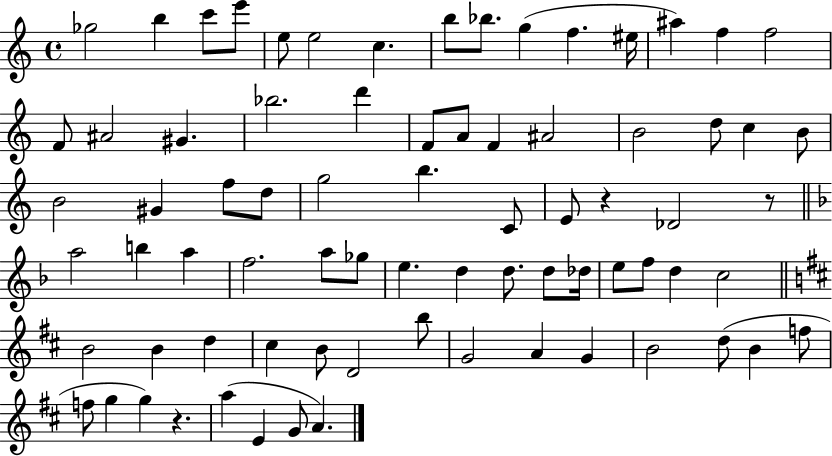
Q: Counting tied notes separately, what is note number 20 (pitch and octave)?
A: D6